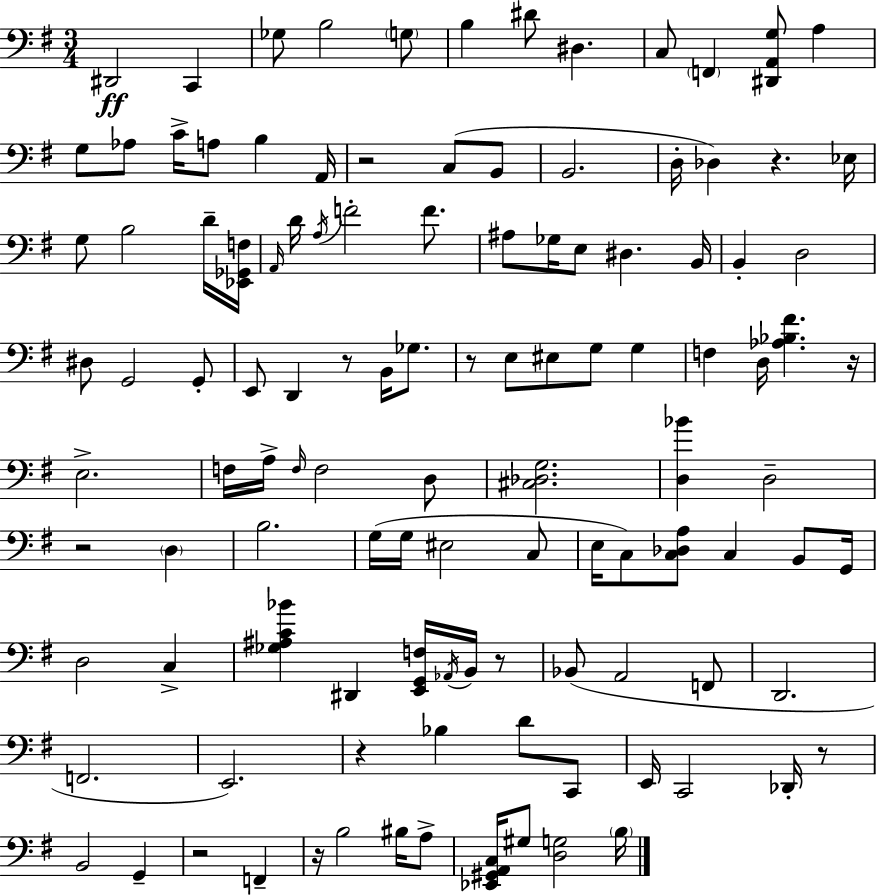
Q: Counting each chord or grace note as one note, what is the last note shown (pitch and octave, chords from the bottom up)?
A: B3